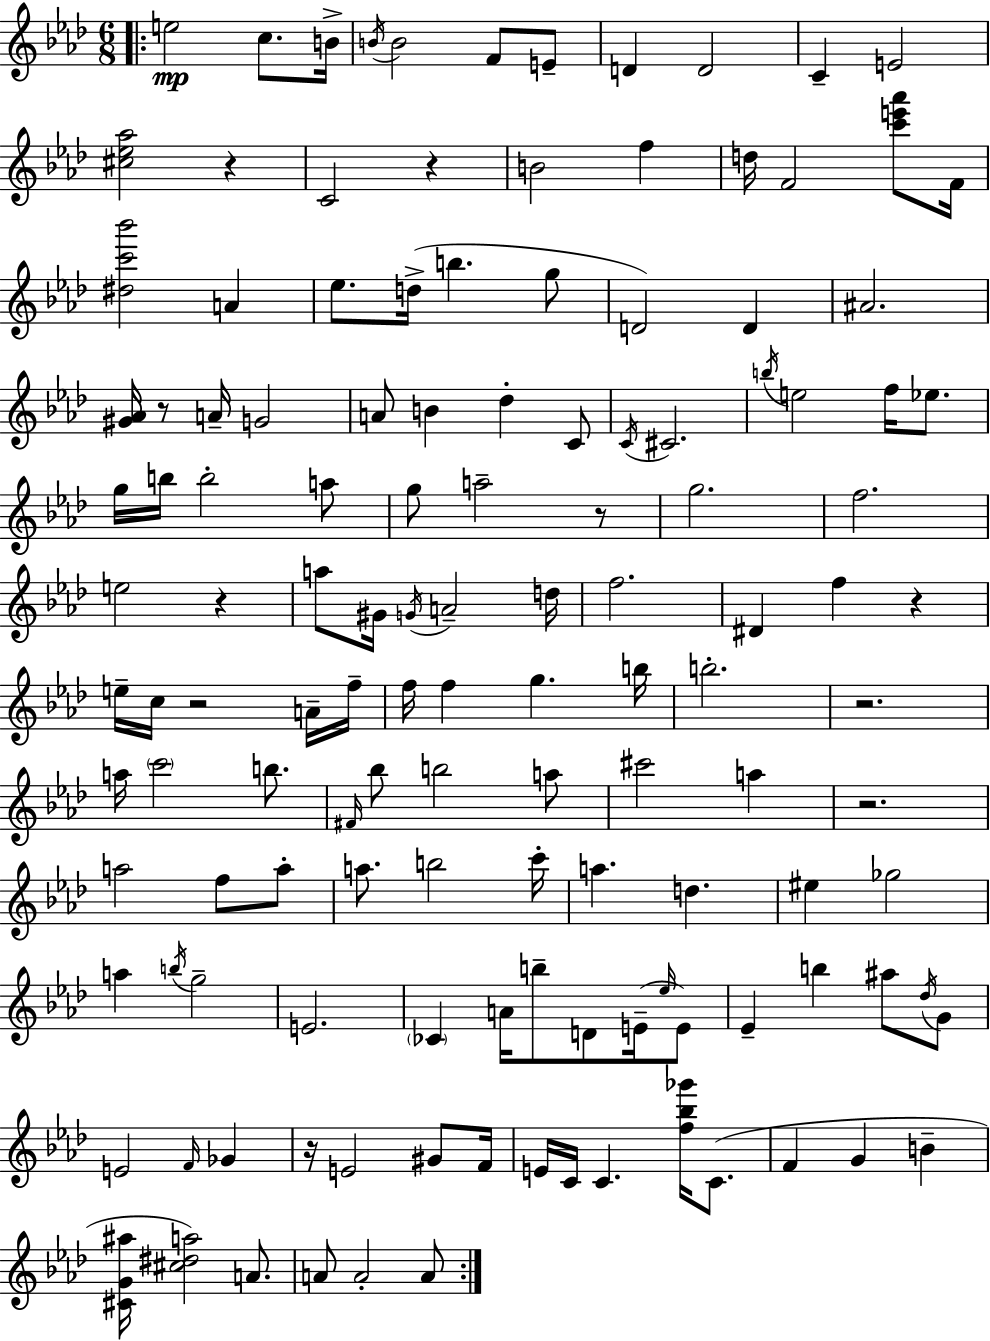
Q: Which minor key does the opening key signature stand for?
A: F minor